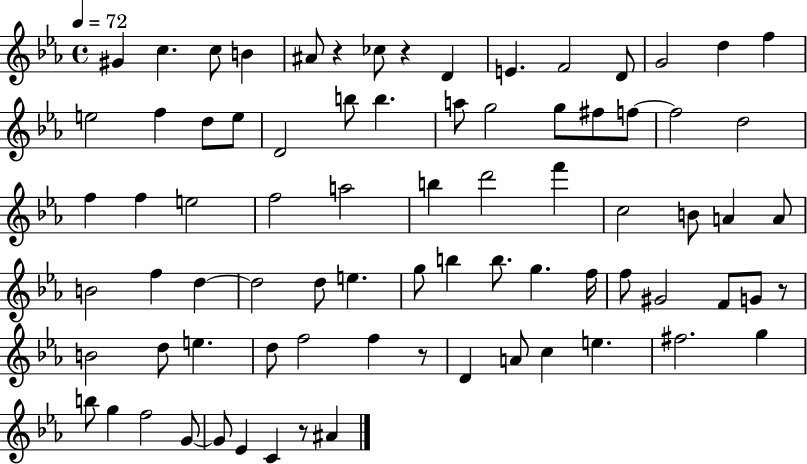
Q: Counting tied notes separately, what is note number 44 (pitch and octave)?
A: D5